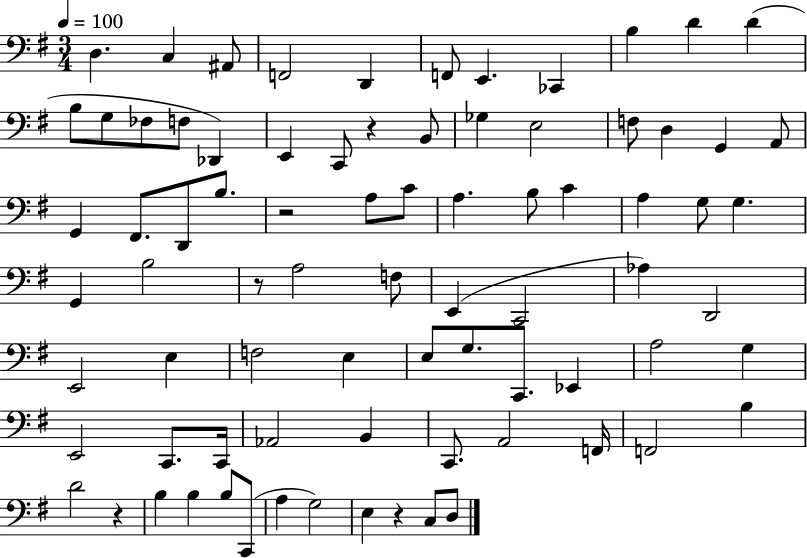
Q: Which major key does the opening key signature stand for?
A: G major